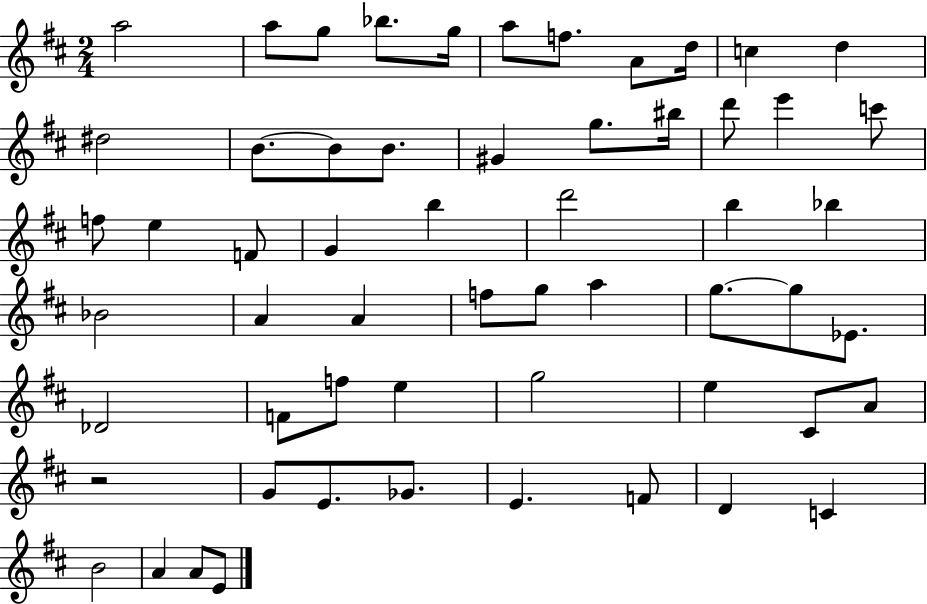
A5/h A5/e G5/e Bb5/e. G5/s A5/e F5/e. A4/e D5/s C5/q D5/q D#5/h B4/e. B4/e B4/e. G#4/q G5/e. B#5/s D6/e E6/q C6/e F5/e E5/q F4/e G4/q B5/q D6/h B5/q Bb5/q Bb4/h A4/q A4/q F5/e G5/e A5/q G5/e. G5/e Eb4/e. Db4/h F4/e F5/e E5/q G5/h E5/q C#4/e A4/e R/h G4/e E4/e. Gb4/e. E4/q. F4/e D4/q C4/q B4/h A4/q A4/e E4/e